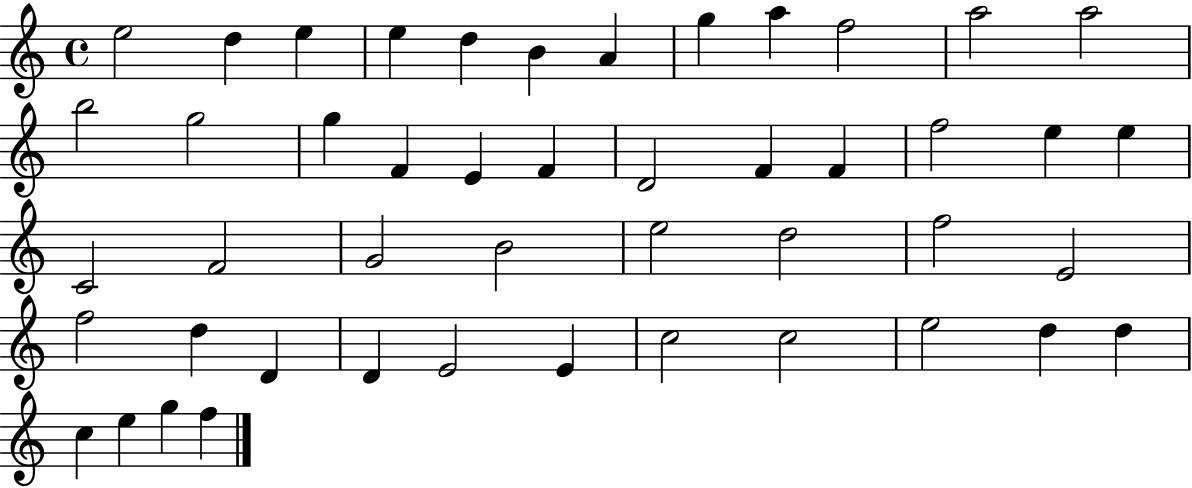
{
  \clef treble
  \time 4/4
  \defaultTimeSignature
  \key c \major
  e''2 d''4 e''4 | e''4 d''4 b'4 a'4 | g''4 a''4 f''2 | a''2 a''2 | \break b''2 g''2 | g''4 f'4 e'4 f'4 | d'2 f'4 f'4 | f''2 e''4 e''4 | \break c'2 f'2 | g'2 b'2 | e''2 d''2 | f''2 e'2 | \break f''2 d''4 d'4 | d'4 e'2 e'4 | c''2 c''2 | e''2 d''4 d''4 | \break c''4 e''4 g''4 f''4 | \bar "|."
}